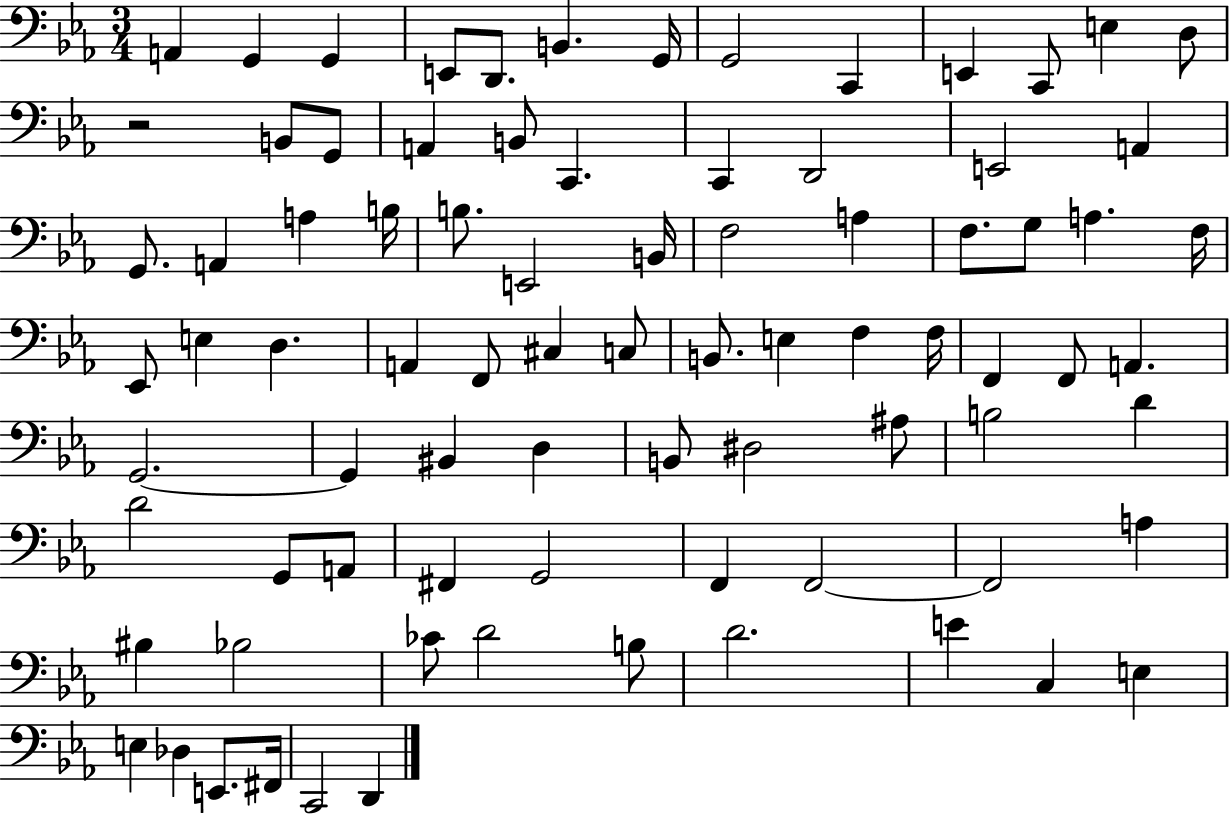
{
  \clef bass
  \numericTimeSignature
  \time 3/4
  \key ees \major
  a,4 g,4 g,4 | e,8 d,8. b,4. g,16 | g,2 c,4 | e,4 c,8 e4 d8 | \break r2 b,8 g,8 | a,4 b,8 c,4. | c,4 d,2 | e,2 a,4 | \break g,8. a,4 a4 b16 | b8. e,2 b,16 | f2 a4 | f8. g8 a4. f16 | \break ees,8 e4 d4. | a,4 f,8 cis4 c8 | b,8. e4 f4 f16 | f,4 f,8 a,4. | \break g,2.~ | g,4 bis,4 d4 | b,8 dis2 ais8 | b2 d'4 | \break d'2 g,8 a,8 | fis,4 g,2 | f,4 f,2~ | f,2 a4 | \break bis4 bes2 | ces'8 d'2 b8 | d'2. | e'4 c4 e4 | \break e4 des4 e,8. fis,16 | c,2 d,4 | \bar "|."
}